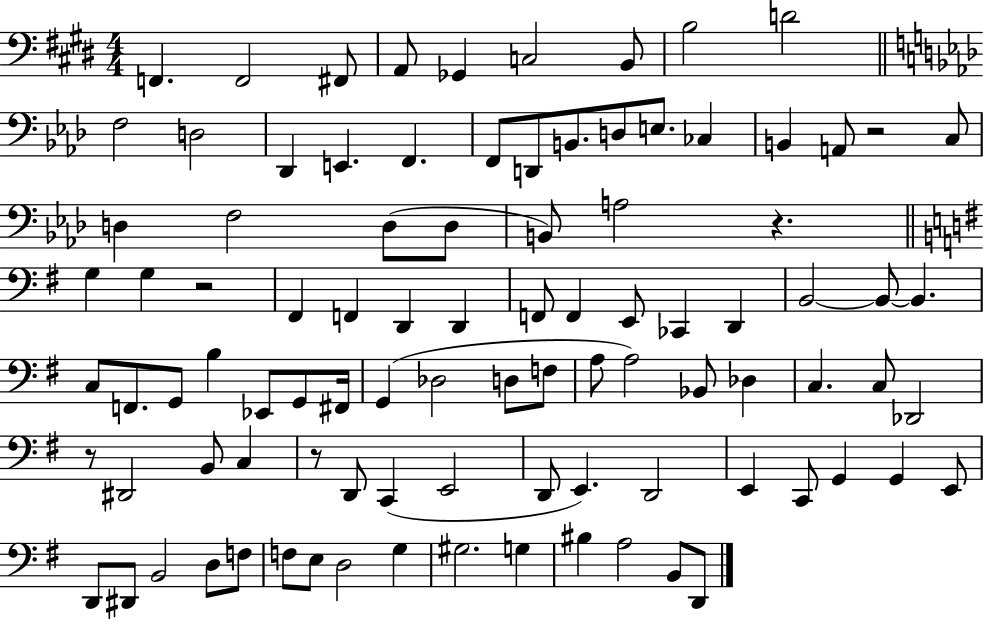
F2/q. F2/h F#2/e A2/e Gb2/q C3/h B2/e B3/h D4/h F3/h D3/h Db2/q E2/q. F2/q. F2/e D2/e B2/e. D3/e E3/e. Cb3/q B2/q A2/e R/h C3/e D3/q F3/h D3/e D3/e B2/e A3/h R/q. G3/q G3/q R/h F#2/q F2/q D2/q D2/q F2/e F2/q E2/e Cb2/q D2/q B2/h B2/e B2/q. C3/e F2/e. G2/e B3/q Eb2/e G2/e F#2/s G2/q Db3/h D3/e F3/e A3/e A3/h Bb2/e Db3/q C3/q. C3/e Db2/h R/e D#2/h B2/e C3/q R/e D2/e C2/q E2/h D2/e E2/q. D2/h E2/q C2/e G2/q G2/q E2/e D2/e D#2/e B2/h D3/e F3/e F3/e E3/e D3/h G3/q G#3/h. G3/q B#3/q A3/h B2/e D2/e